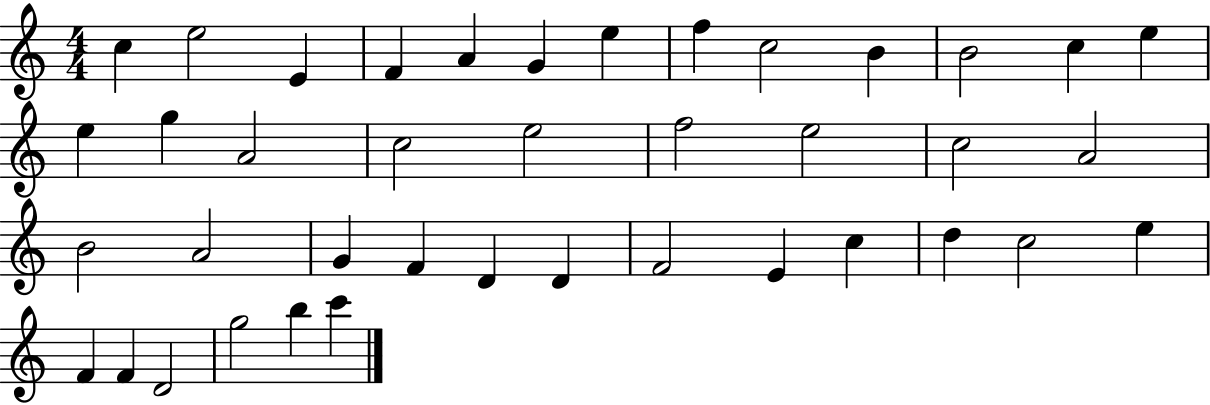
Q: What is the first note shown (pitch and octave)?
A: C5